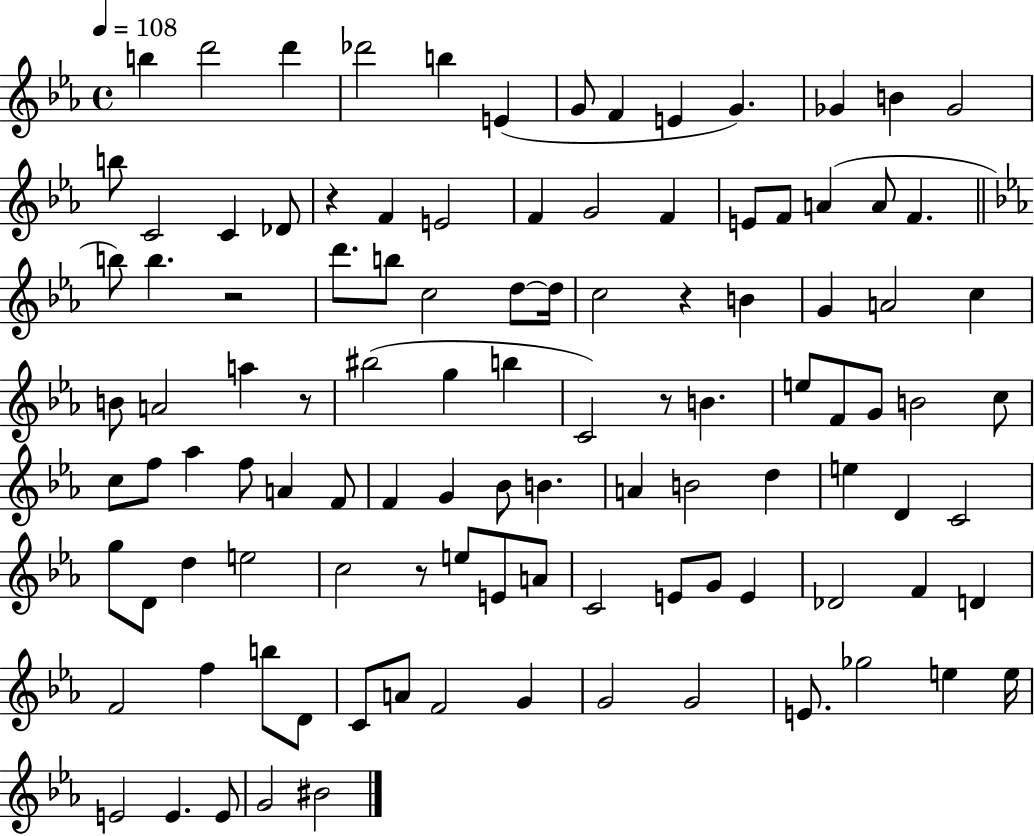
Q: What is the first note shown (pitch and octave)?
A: B5